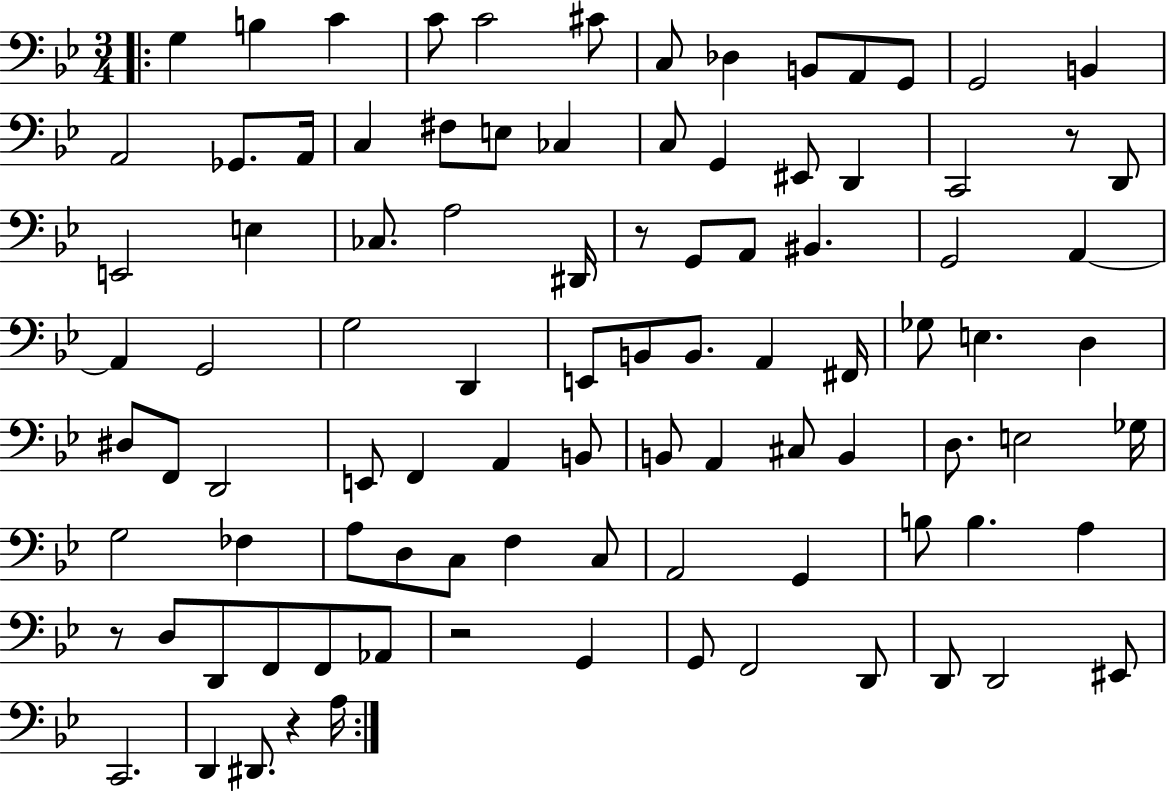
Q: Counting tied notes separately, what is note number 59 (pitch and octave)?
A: B2